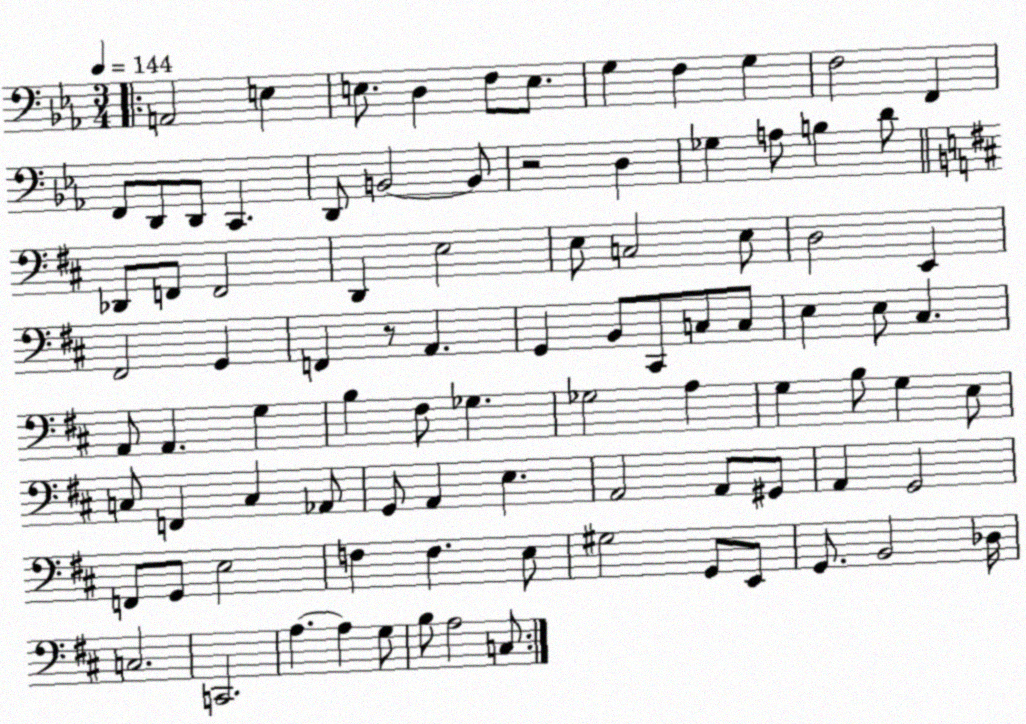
X:1
T:
M:3/4
L:1/8
Q:1/4=144
K:Eb clef=bass
|: =A,,4 =E,2 | =E,3/2 D,2 F, =E,3/2 | G,2 F,2 G,2 | F,4 F,,2 |
F,, D,, D,, C,,3 | D,, =B,,4- =B,, | z4 D,2 | _G,2 =A, =B,2 D ||
K:D clef=bass
_D,, =F,, =F,,4 | D,,2 E,4 | E, =C,4 E, | D,4 E,,2 |
F,,4 G,,2 | =F,,2 z A,,3 | G,,2 B,, C,, =C, =C, | E,2 E, C,3 |
A,, A,,3 G,2 | B,2 F, _G,3 | _G,4 A,2 | G,2 B, G,2 E, |
=C, =F,,2 =C,2 _A,, | G,, A,,2 E,3 | A,,4 A,, ^G,, | A,,2 G,,4 |
=F,, G,, E,4 | =F,2 =F,3 E, | ^G,4 =G,, E,, | G,,3/2 B,,4 _D,/2 |
=C,6 | =C,,6 | A,3- A,2 G, | B, A,4 =C, :|